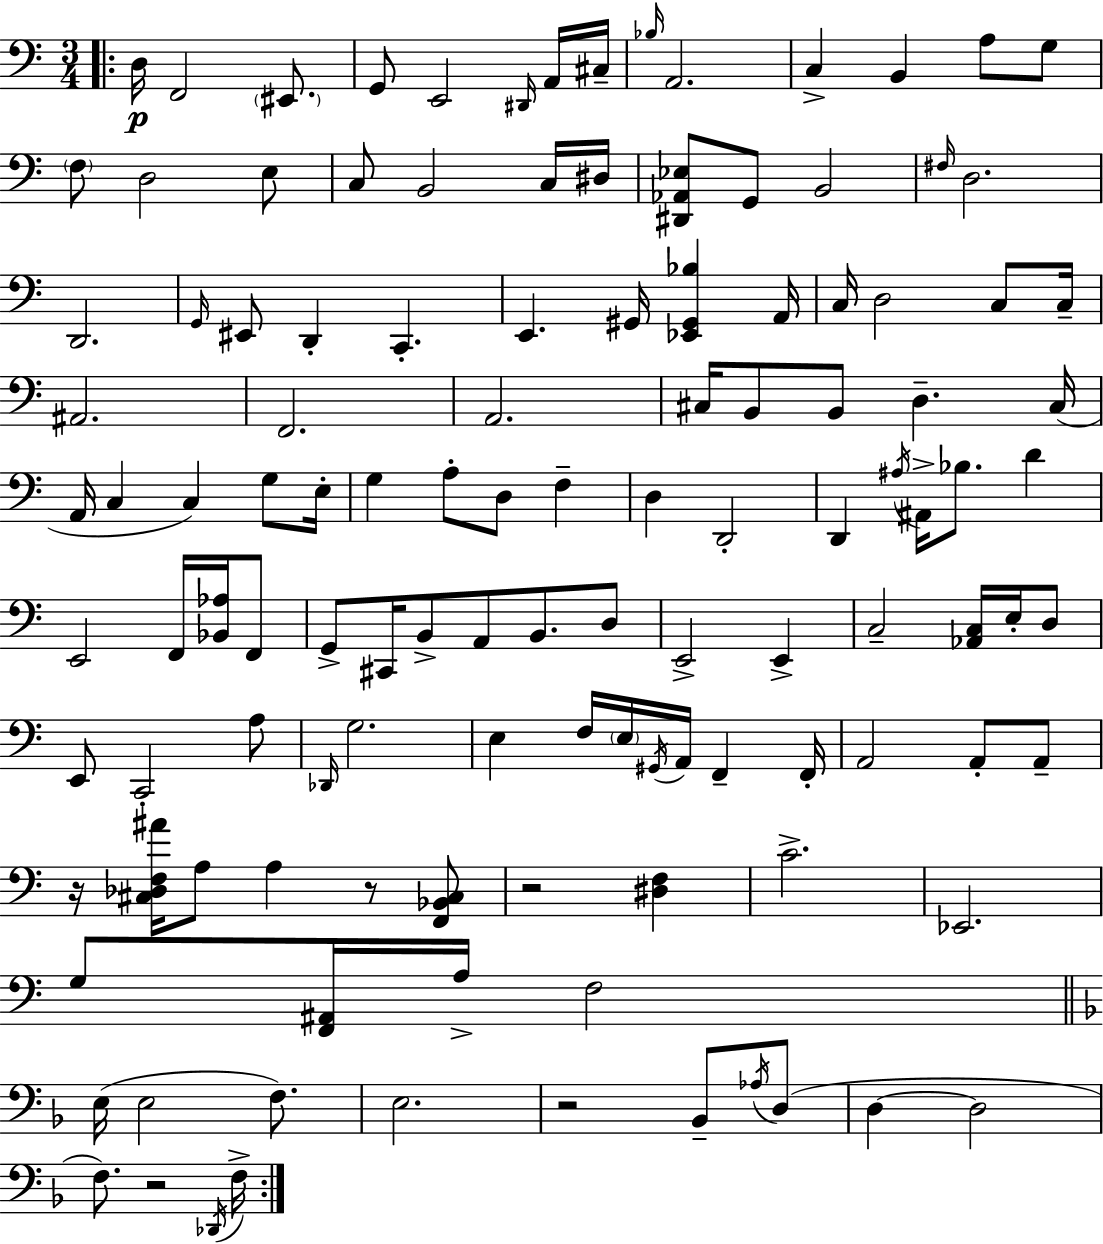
{
  \clef bass
  \numericTimeSignature
  \time 3/4
  \key a \minor
  \repeat volta 2 { \bar ".|:" d16\p f,2 \parenthesize eis,8. | g,8 e,2 \grace { dis,16 } a,16 cis16-- | \grace { bes16 } a,2. | c4-> b,4 a8 g8 | \break \parenthesize f8 d2 e8 | c8 b,2 c16 dis16 | <dis, aes, ees>8 g,8 b,2 | \grace { fis16 } d2. | \break d,2. | \grace { g,16 } eis,8 d,4-. c,4.-. | e,4. gis,16 <ees, gis, bes>4 a,16 | c16 d2 c8 c16-- | \break ais,2. | f,2. | a,2. | cis16 b,8 b,8 d4.-- cis16( | \break a,16 c4 c4) g8 e16-. | g4 a8-. d8 f4-- | d4 d,2-. | d,4 \acciaccatura { ais16 } ais,16-> bes8. d'4 | \break e,2 f,16 <bes, aes>16 f,8 | g,8-> cis,16 b,8-> a,8 b,8. d8 | e,2-> e,4-> | c2-- <aes, c>16 e16-. d8 | \break e,8 c,2-. a8 | \grace { des,16 } g2. | e4 f16 \parenthesize e16 \acciaccatura { gis,16 } a,16 f,4-- f,16-. | a,2 a,8-. a,8-- | \break r16 <cis des f ais'>16 a8 a4 r8 <f, bes, cis>8 | r2 <dis f>4 | c'2.-> | ees,2. | \break g8 <f, ais,>16 a16-> f2 | \bar "||" \break \key f \major e16( e2 f8.) | e2. | r2 bes,8-- \acciaccatura { aes16 }( d8 | d4~ d2 | \break f8.) r2 \acciaccatura { des,16 } f16-> | }
}